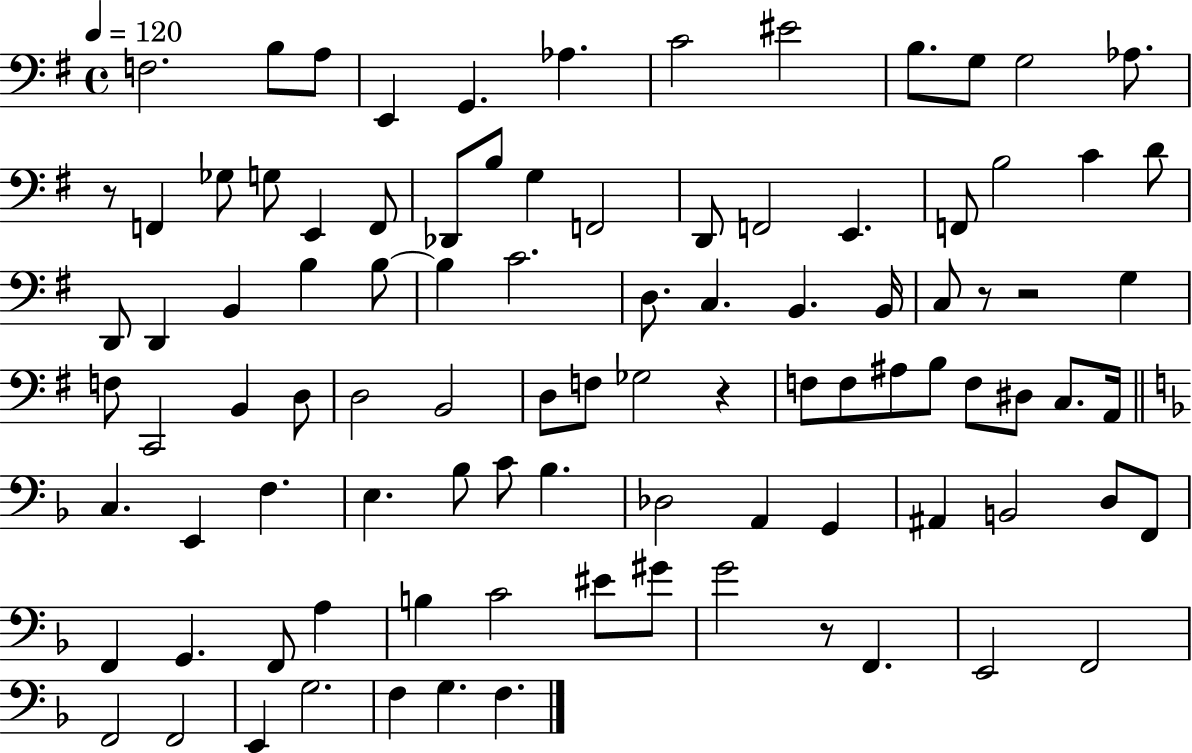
{
  \clef bass
  \time 4/4
  \defaultTimeSignature
  \key g \major
  \tempo 4 = 120
  f2. b8 a8 | e,4 g,4. aes4. | c'2 eis'2 | b8. g8 g2 aes8. | \break r8 f,4 ges8 g8 e,4 f,8 | des,8 b8 g4 f,2 | d,8 f,2 e,4. | f,8 b2 c'4 d'8 | \break d,8 d,4 b,4 b4 b8~ | b4 c'2. | d8. c4. b,4. b,16 | c8 r8 r2 g4 | \break f8 c,2 b,4 d8 | d2 b,2 | d8 f8 ges2 r4 | f8 f8 ais8 b8 f8 dis8 c8. a,16 | \break \bar "||" \break \key f \major c4. e,4 f4. | e4. bes8 c'8 bes4. | des2 a,4 g,4 | ais,4 b,2 d8 f,8 | \break f,4 g,4. f,8 a4 | b4 c'2 eis'8 gis'8 | g'2 r8 f,4. | e,2 f,2 | \break f,2 f,2 | e,4 g2. | f4 g4. f4. | \bar "|."
}